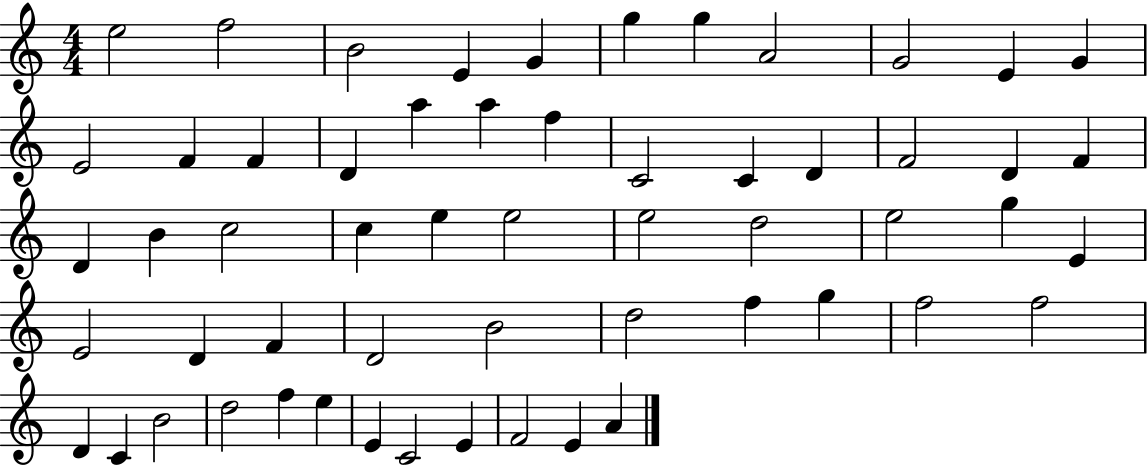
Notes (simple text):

E5/h F5/h B4/h E4/q G4/q G5/q G5/q A4/h G4/h E4/q G4/q E4/h F4/q F4/q D4/q A5/q A5/q F5/q C4/h C4/q D4/q F4/h D4/q F4/q D4/q B4/q C5/h C5/q E5/q E5/h E5/h D5/h E5/h G5/q E4/q E4/h D4/q F4/q D4/h B4/h D5/h F5/q G5/q F5/h F5/h D4/q C4/q B4/h D5/h F5/q E5/q E4/q C4/h E4/q F4/h E4/q A4/q